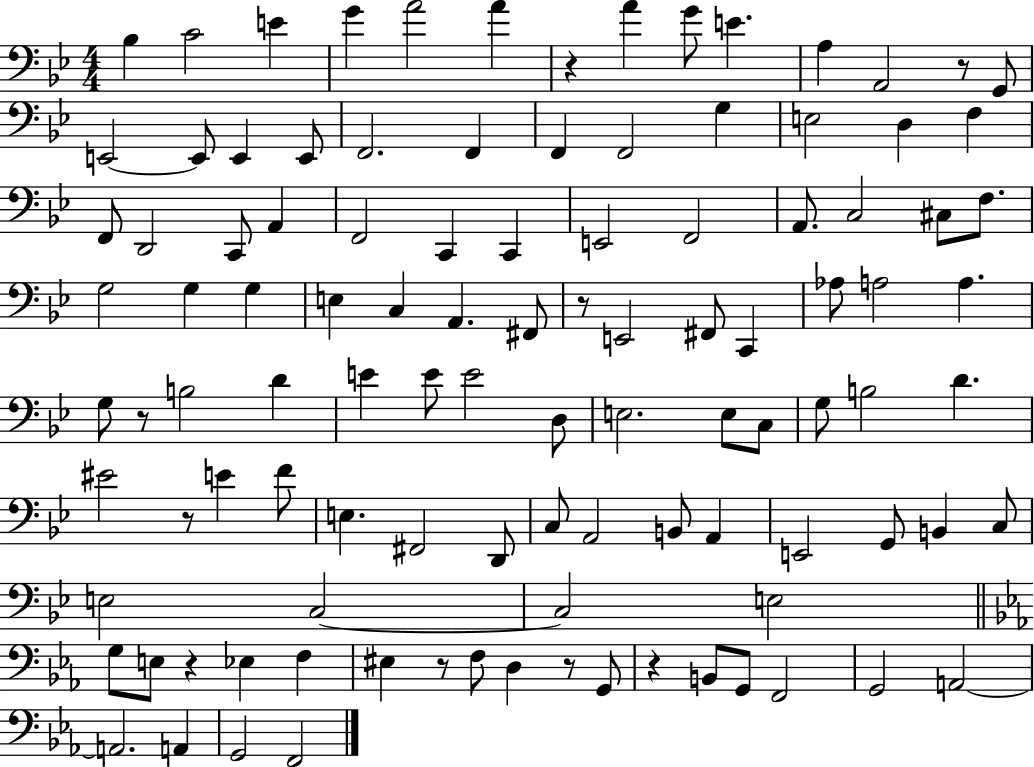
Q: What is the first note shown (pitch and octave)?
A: Bb3